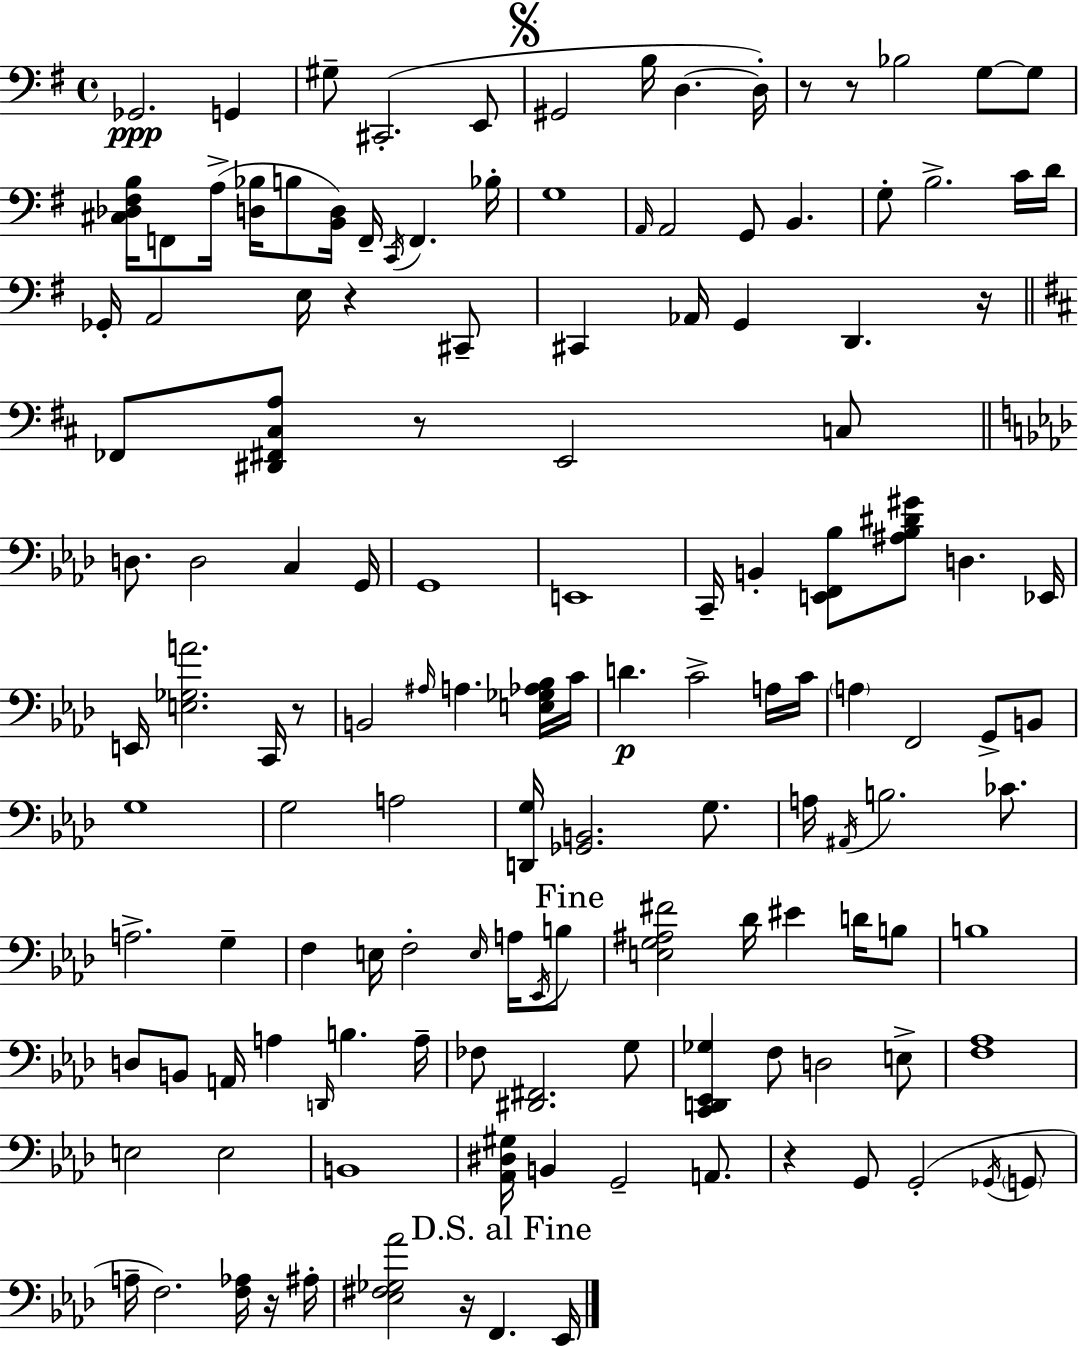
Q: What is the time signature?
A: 4/4